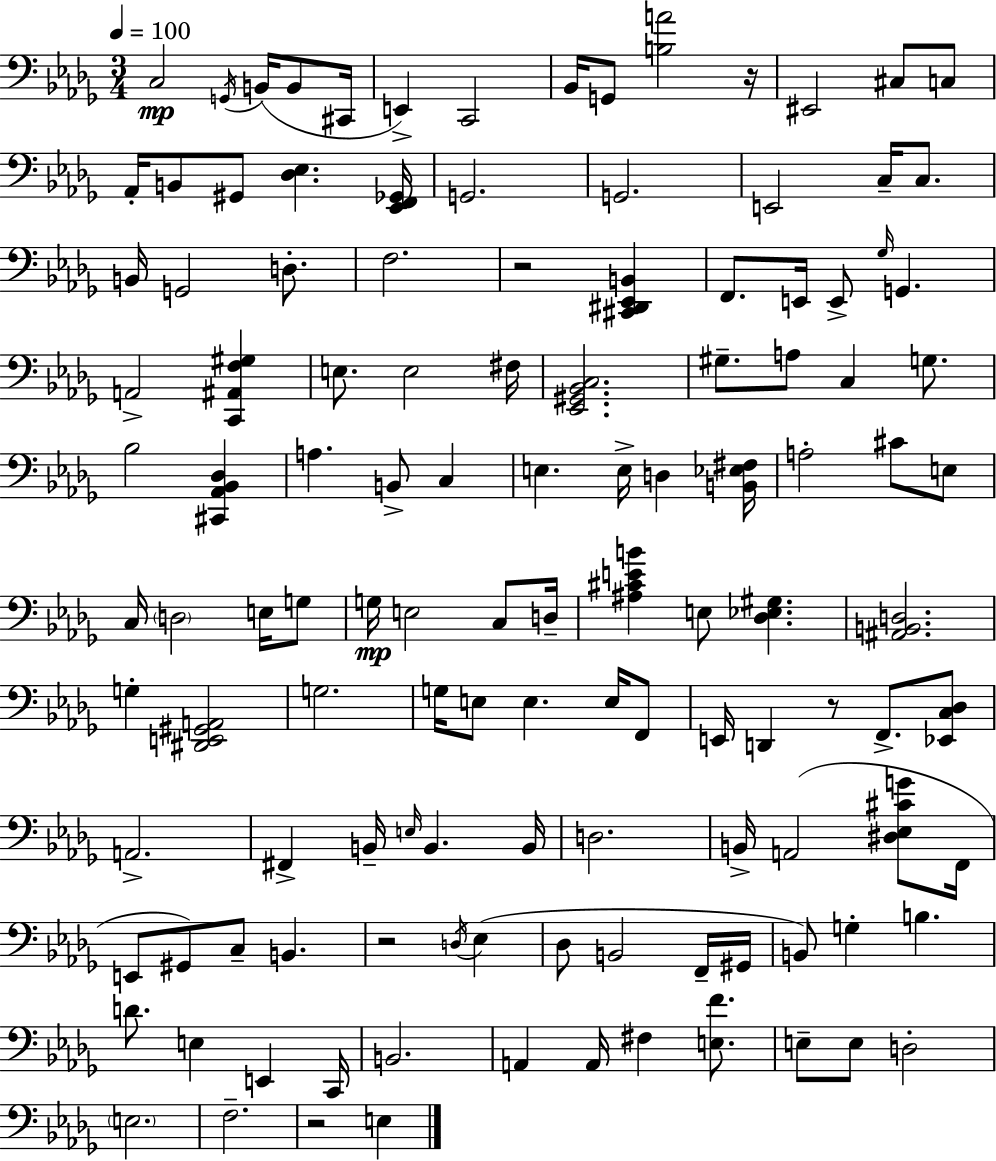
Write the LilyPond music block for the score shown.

{
  \clef bass
  \numericTimeSignature
  \time 3/4
  \key bes \minor
  \tempo 4 = 100
  c2\mp \acciaccatura { g,16 } b,16( b,8 cis,16 | e,4->) c,2 | bes,16 g,8 <b a'>2 r16 | eis,2 cis8 c8 | \break aes,16-. b,8 gis,8 <des ees>4. <ees, f, ges,>16 | g,2. | g,2. | e,2 c16-- c8. | \break b,16 g,2 d8.-. | f2. | r2 <cis, dis, ees, b,>4 | f,8. e,16 e,8-> \grace { ges16 } g,4. | \break a,2-> <c, ais, f gis>4 | e8. e2 fis16 | <ees, gis, bes, c>2. | gis8.-- a8 c4 g8. | \break bes2 <cis, aes, bes, des>4 | a4. b,8-> c4 | e4. e16-> d4 <b, ees fis>16 | a2-. cis'8 e8 | \break c16 \parenthesize d2 e16 g8 | g16\mp e2 c8 d16-- | <ais cis' e' b'>4 e8 <des ees gis>4. | <ais, b, d>2. | \break g4-. <dis, e, gis, a,>2 | g2. | g16 e8 e4. e16 f,8 | e,16 d,4 r8 f,8.-> <ees, c des>8 | \break a,2.-> | fis,4-> b,16-- \grace { e16 } b,4. b,16 | d2. | b,16-> a,2( <dis ees cis' g'>8 f,16 | \break e,8 gis,8) c8-- b,4. | r2 \acciaccatura { d16 } ees4( | des8 b,2 f,16-- gis,16 | b,8) g4-. b4. | \break d'8. e4 e,4 c,16 | b,2. | a,4 a,16 fis4 <e f'>8. | e8-- e8 d2-. | \break \parenthesize e2. | f2.-- | r2 e4 | \bar "|."
}